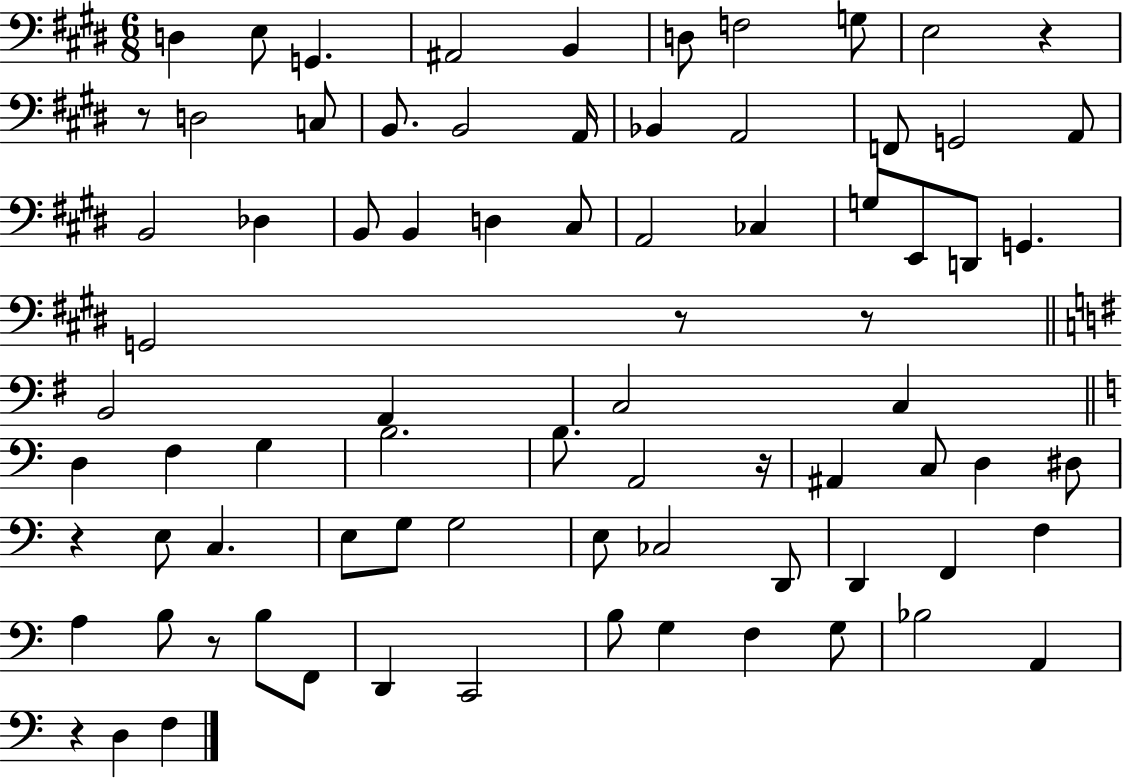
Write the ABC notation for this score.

X:1
T:
M:6/8
L:1/8
K:E clef=bass
=D,2 E, =G,,3 | ^A,,4 B,,2 | =D, =F,4 =G, | E,4 z2 |
z =D,4 =C, | B,,3/2 B,,4 A,,/2 | _B,,2 A,,4 | =F,, =G,,4 A,, |
B,,4 _D,2 | B,, B,,2 =D,2 C, | A,,4 _C,2 | =G, E,, =D,, =G,,3 |
=G,,4 z z ||
K:Em clef=bass
B,,4 A,,2 | C,4 C,2 ||
K:Am clef=bass
D,2 F,2 G,2 | B,6 | B,3/2 A,,4 z/2 | ^A,,2 C, D,2 ^D, |
z2 E, C,3 | E, G, G,4 | E, _C,4 D,, | D,,2 F,,2 F,2 |
A,2 B, z B, F,, | D,,2 C,,4 | B, G,2 F,2 G, | _B,4 A,,2 |
z2 D,2 F,2 |]